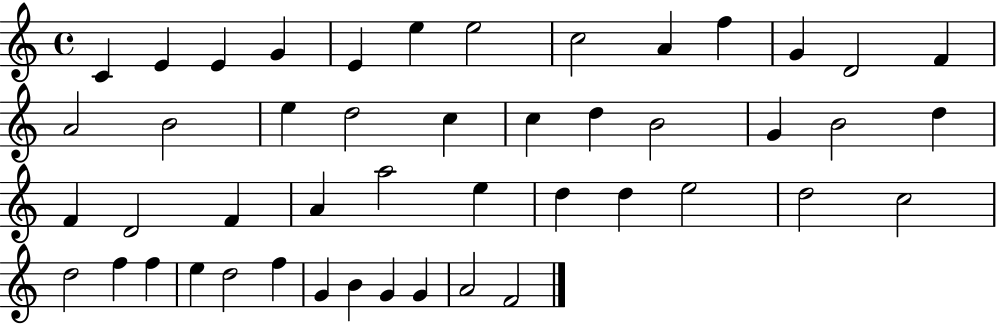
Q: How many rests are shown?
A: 0